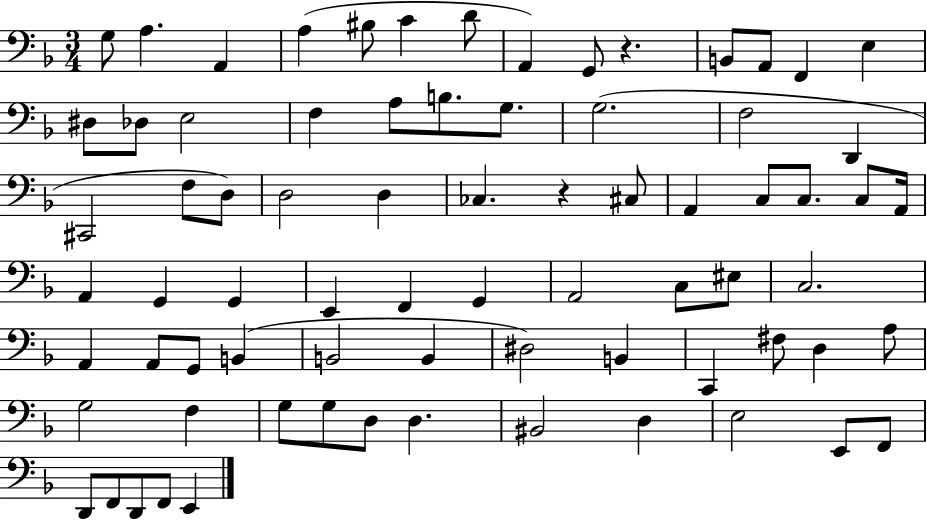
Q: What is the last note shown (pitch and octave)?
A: E2